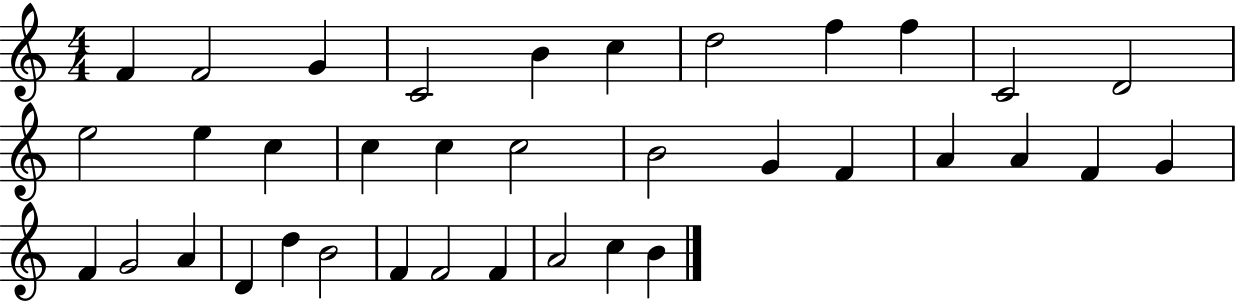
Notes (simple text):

F4/q F4/h G4/q C4/h B4/q C5/q D5/h F5/q F5/q C4/h D4/h E5/h E5/q C5/q C5/q C5/q C5/h B4/h G4/q F4/q A4/q A4/q F4/q G4/q F4/q G4/h A4/q D4/q D5/q B4/h F4/q F4/h F4/q A4/h C5/q B4/q